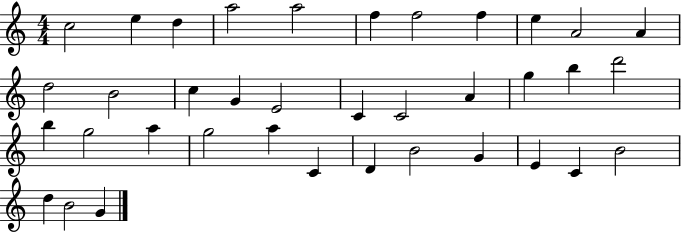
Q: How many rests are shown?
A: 0